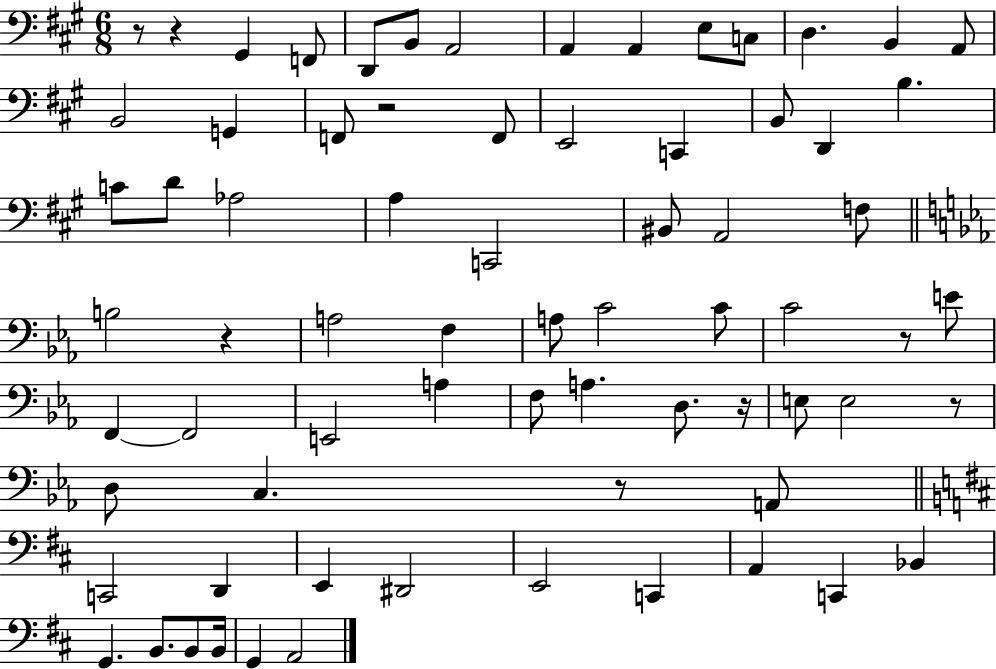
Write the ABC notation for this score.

X:1
T:
M:6/8
L:1/8
K:A clef=bass
z z2 G,,2 =F,, | D,, B,, A,,4 | A,,2 A,,2 E, =C, | D,3 B,,2 A,, |
B,,4 =G,,2 | =F,, z4 =F,, | E,,4 =C,,2 | B,, D,,2 B,3 |
=C D _A,4 | A,2 =C,,4 | ^B,, A,,4 =F, ||
K:Eb clef=bass
=B,4 z2 | =A,4 F,2 | =A, C4 C | C4 z =E |
F,,2- F,,4 | =E,,4 =A,2 | F, =A,3 D,3/2 z/2 | =E, =E,4 z |
D, C,3 z =A,, ||
K:Bm clef=bass
=C,,4 D,,2 | E,,2 ^D,,4 | E,,4 =C,,2 | A,,2 =C,,2 _B,,2 |
G,,3 B,,3/2 B,, B,,/2 | G,,2 A,,4 |]